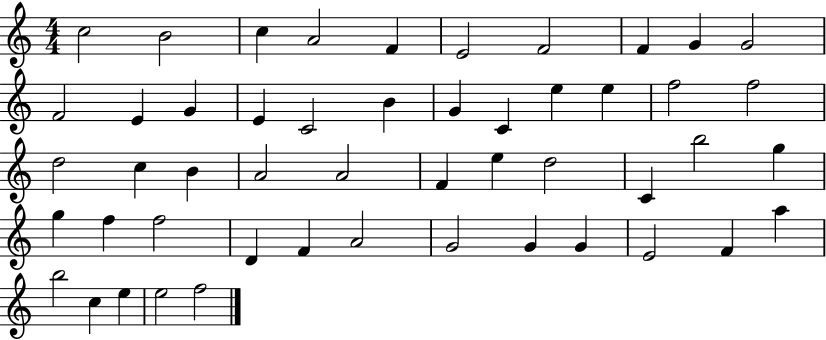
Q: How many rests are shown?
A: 0